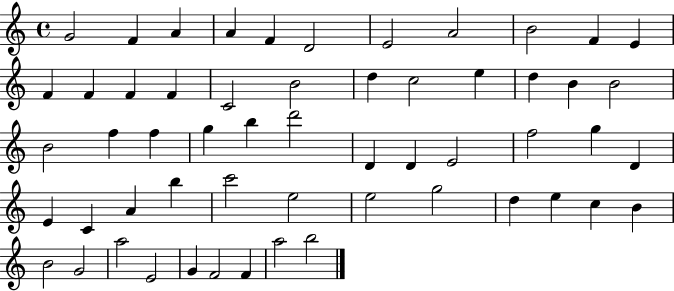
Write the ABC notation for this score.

X:1
T:
M:C
L:1/8
K:C
G4 F2 A2 | A2 F2 D4 | E4 A4 | B4 F2 E2 |
F2 F2 F2 F2 | C4 B4 | d2 c4 e2 | d2 B2 B4 |
B4 f2 f2 | g2 b2 d'4 | D2 D2 E4 | f4 g2 D2 |
E2 C2 A2 b2 | c'4 e4 | e4 g4 | d2 e2 c2 B2 |
B4 G4 | a4 E4 | G2 F4 F2 | a4 b4 |]